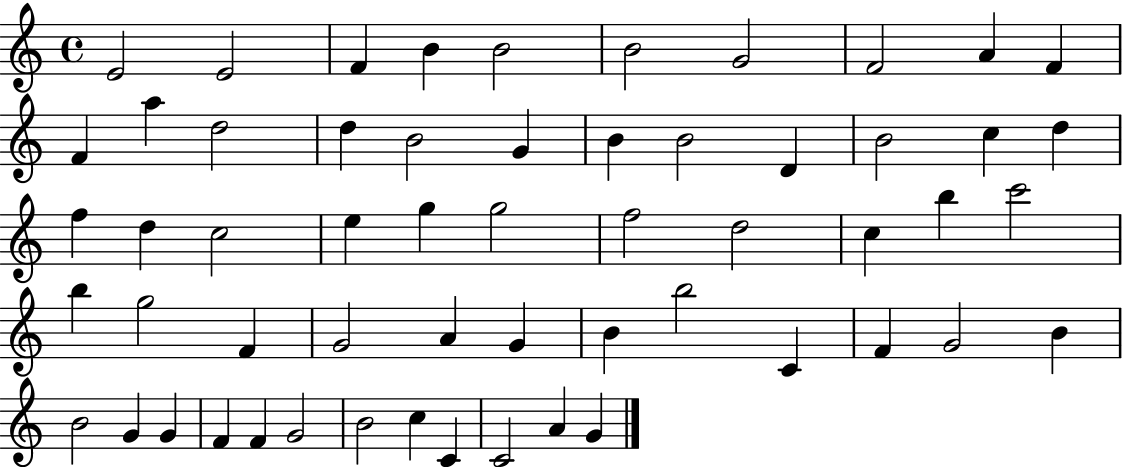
E4/h E4/h F4/q B4/q B4/h B4/h G4/h F4/h A4/q F4/q F4/q A5/q D5/h D5/q B4/h G4/q B4/q B4/h D4/q B4/h C5/q D5/q F5/q D5/q C5/h E5/q G5/q G5/h F5/h D5/h C5/q B5/q C6/h B5/q G5/h F4/q G4/h A4/q G4/q B4/q B5/h C4/q F4/q G4/h B4/q B4/h G4/q G4/q F4/q F4/q G4/h B4/h C5/q C4/q C4/h A4/q G4/q